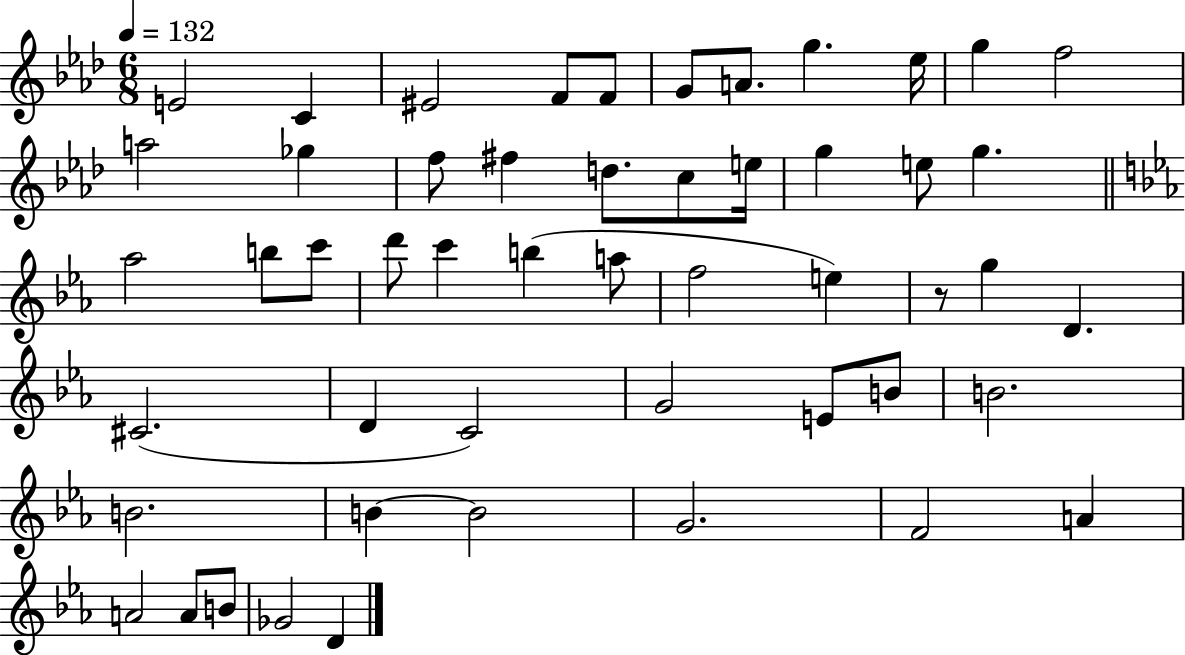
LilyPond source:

{
  \clef treble
  \numericTimeSignature
  \time 6/8
  \key aes \major
  \tempo 4 = 132
  e'2 c'4 | eis'2 f'8 f'8 | g'8 a'8. g''4. ees''16 | g''4 f''2 | \break a''2 ges''4 | f''8 fis''4 d''8. c''8 e''16 | g''4 e''8 g''4. | \bar "||" \break \key ees \major aes''2 b''8 c'''8 | d'''8 c'''4 b''4( a''8 | f''2 e''4) | r8 g''4 d'4. | \break cis'2.( | d'4 c'2) | g'2 e'8 b'8 | b'2. | \break b'2. | b'4~ b'2 | g'2. | f'2 a'4 | \break a'2 a'8 b'8 | ges'2 d'4 | \bar "|."
}